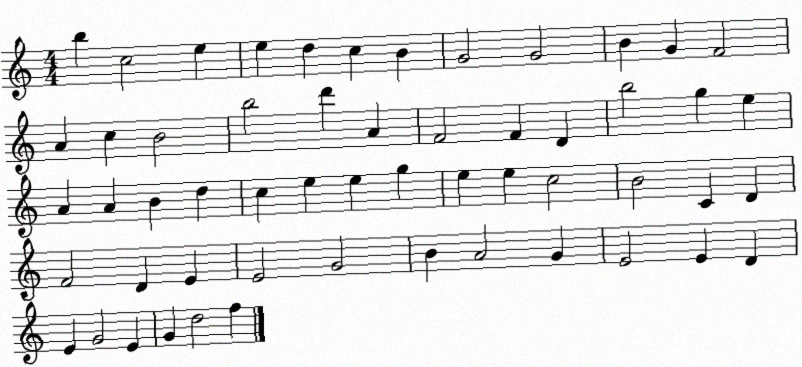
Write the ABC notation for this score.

X:1
T:
M:4/4
L:1/8
K:C
b2 c4 e2 | e2 d2 c2 B2 | G4 G4 | B2 G2 F4 |
A2 c2 B4 | b4 d'2 A2 | F4 F2 D2 | b4 g2 e2 |
A2 A2 B2 d2 | c2 e2 e2 g2 | e2 e2 c4 | B4 C2 D2 |
F4 D2 E2 | E4 G4 | B2 A4 G2 | E4 E2 D2 |
E2 G4 E2 | G2 d4 f2 |]